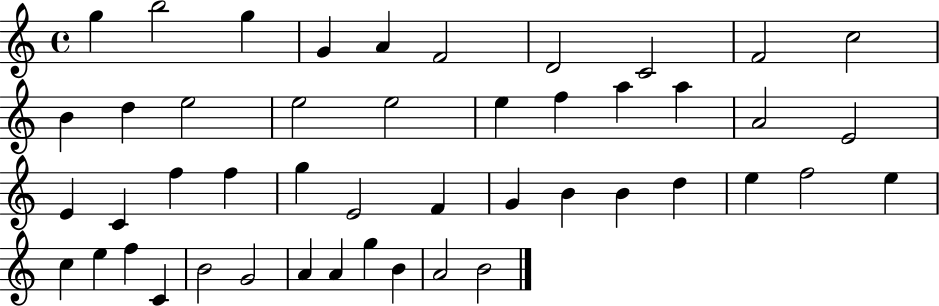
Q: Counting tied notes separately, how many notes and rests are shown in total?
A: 47